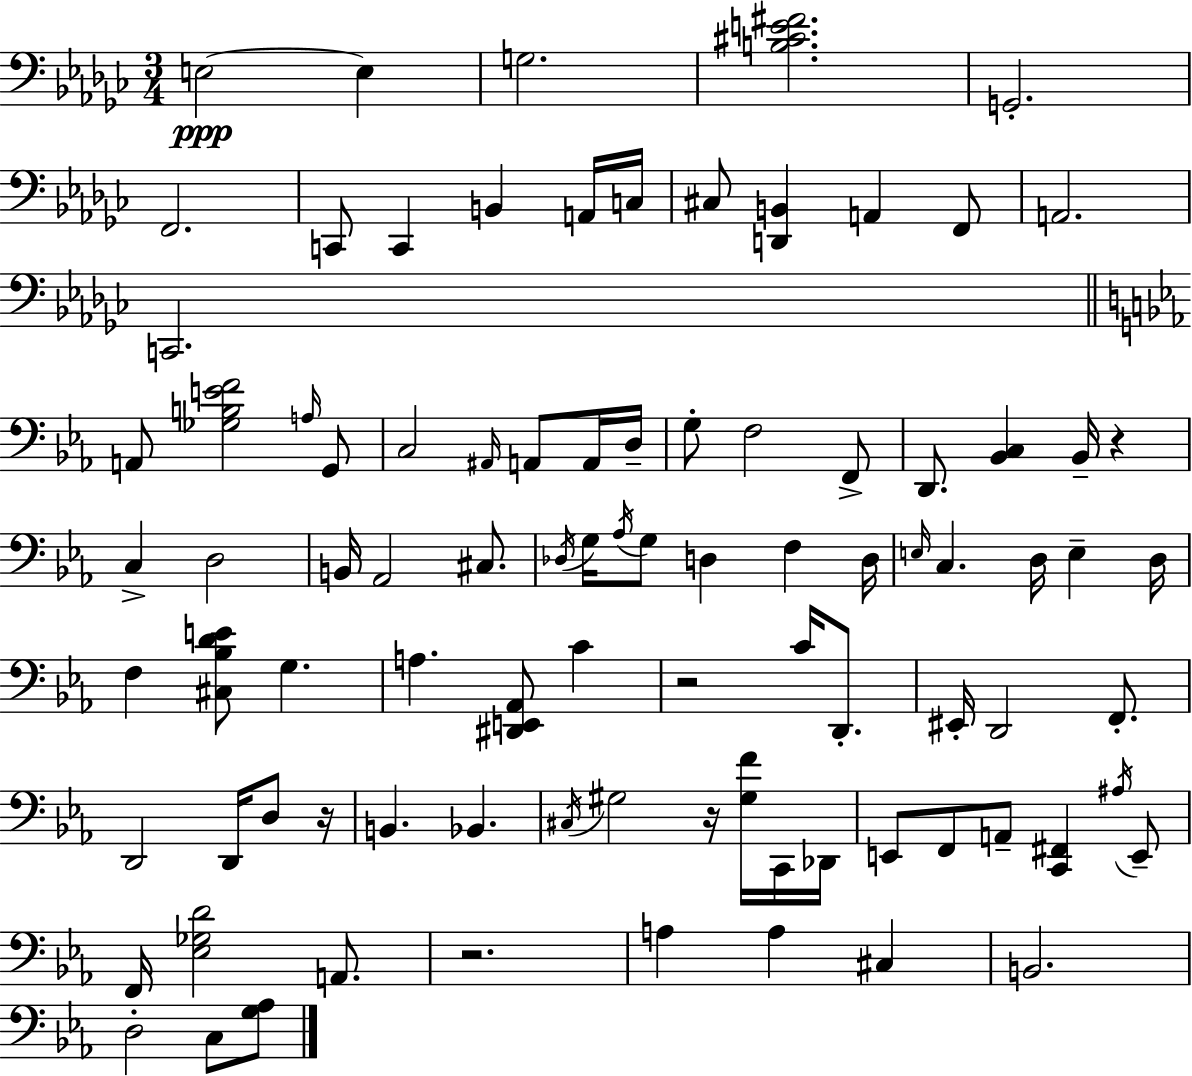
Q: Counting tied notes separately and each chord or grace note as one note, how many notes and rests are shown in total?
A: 91